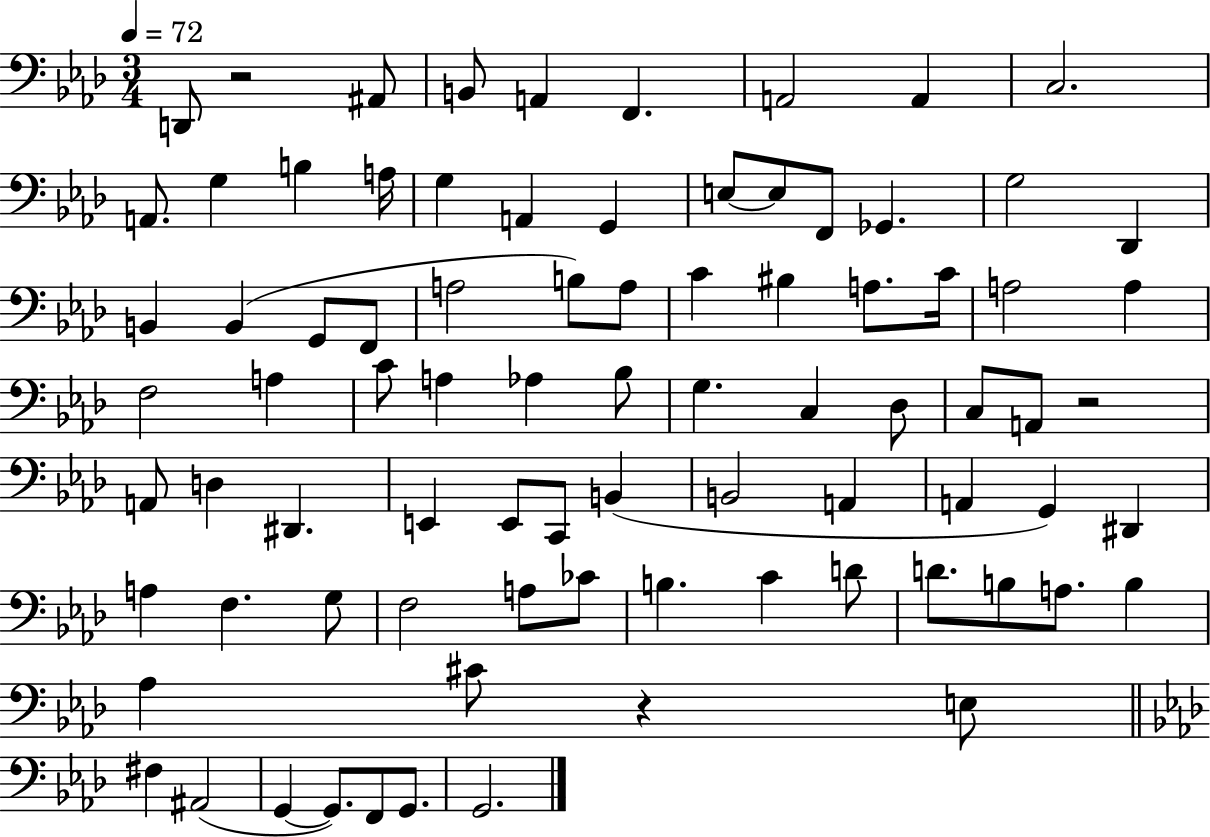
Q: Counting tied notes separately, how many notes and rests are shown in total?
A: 83